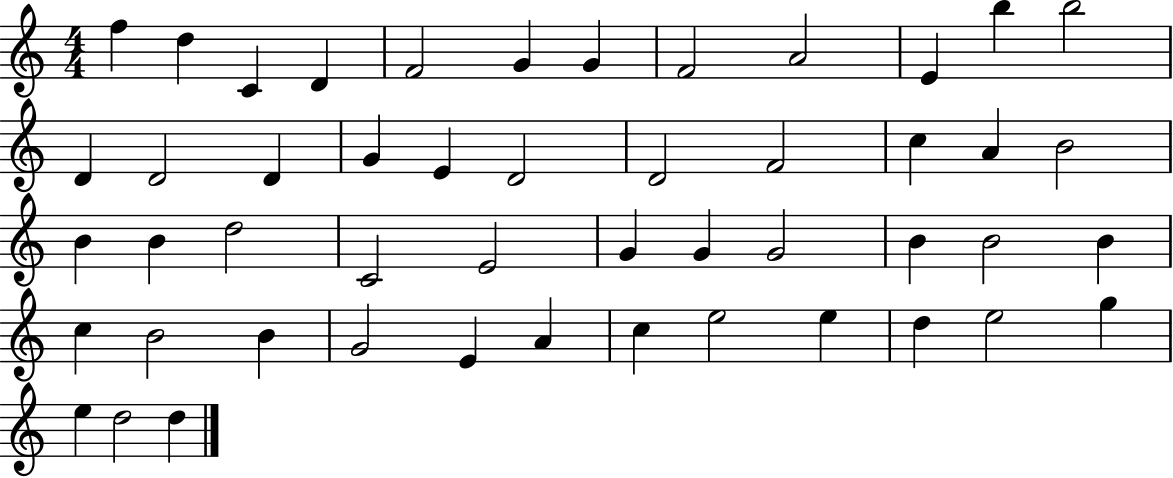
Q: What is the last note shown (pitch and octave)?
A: D5